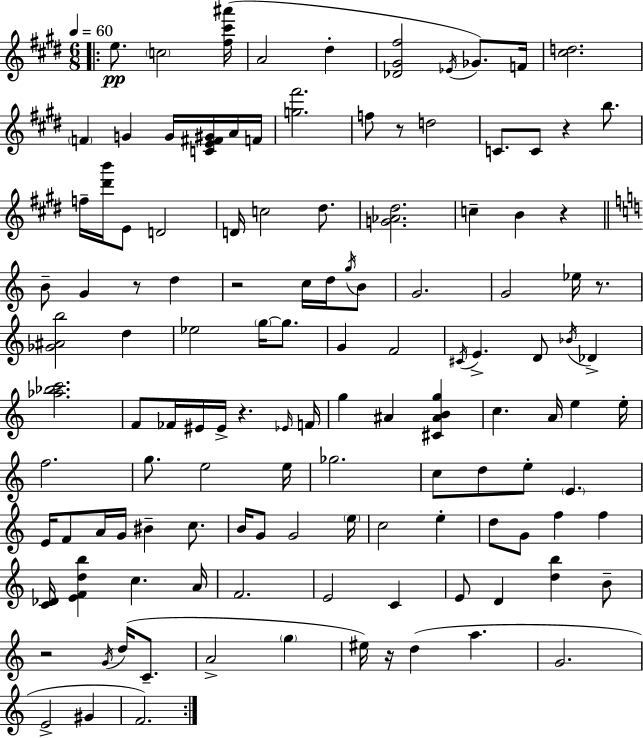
E5/e. C5/h [F#5,C#6,A#6]/s A4/h D#5/q [Db4,G#4,F#5]/h {Eb4/s} Gb4/e. F4/s [C#5,D5]/h. F4/q G4/q G4/s [C4,E4,F#4,G#4]/s A4/s F4/s [G5,F#6]/h. F5/e R/e D5/h C4/e. C4/e R/q B5/e. F5/s [D#6,B6]/s E4/e D4/h D4/s C5/h D#5/e. [G4,Ab4,D#5]/h. C5/q B4/q R/q B4/e G4/q R/e D5/q R/h C5/s D5/s {G5/s} B4/e G4/h. G4/h Eb5/s R/e. [Gb4,A#4,B5]/h D5/q Eb5/h G5/s G5/e. G4/q F4/h {C#4/s} E4/q. D4/e {Bb4/s} Db4/q [Ab5,Bb5,C6]/h. F4/e Fb4/s E#4/s E#4/s R/q. {Eb4/s} F4/s G5/q A#4/q [C#4,A#4,B4,G5]/q C5/q. A4/s E5/q E5/s F5/h. G5/e. E5/h E5/s Gb5/h. C5/e D5/e E5/e E4/q. E4/s F4/e A4/s G4/s B#4/q C5/e. B4/s G4/e G4/h E5/s C5/h E5/q D5/e G4/e F5/q F5/q [C4,Db4]/s [E4,F4,D5,B5]/q C5/q. A4/s F4/h. E4/h C4/q E4/e D4/q [D5,B5]/q B4/e R/h {G4/s} D5/s C4/e. A4/h G5/q E#5/s R/s D5/q A5/q. G4/h. E4/h G#4/q F4/h.